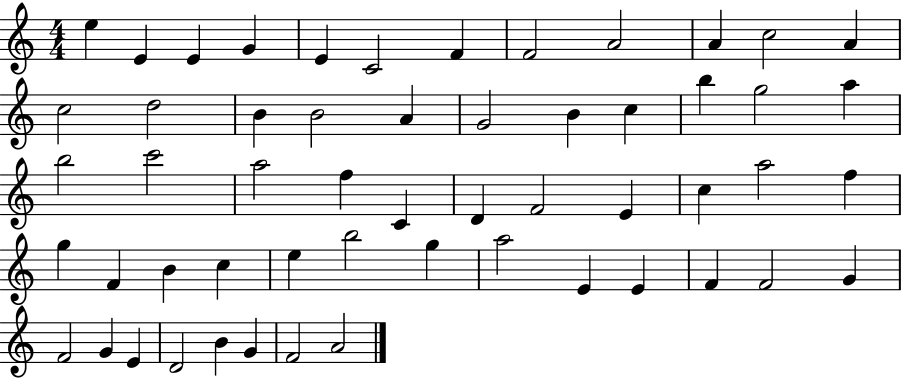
{
  \clef treble
  \numericTimeSignature
  \time 4/4
  \key c \major
  e''4 e'4 e'4 g'4 | e'4 c'2 f'4 | f'2 a'2 | a'4 c''2 a'4 | \break c''2 d''2 | b'4 b'2 a'4 | g'2 b'4 c''4 | b''4 g''2 a''4 | \break b''2 c'''2 | a''2 f''4 c'4 | d'4 f'2 e'4 | c''4 a''2 f''4 | \break g''4 f'4 b'4 c''4 | e''4 b''2 g''4 | a''2 e'4 e'4 | f'4 f'2 g'4 | \break f'2 g'4 e'4 | d'2 b'4 g'4 | f'2 a'2 | \bar "|."
}